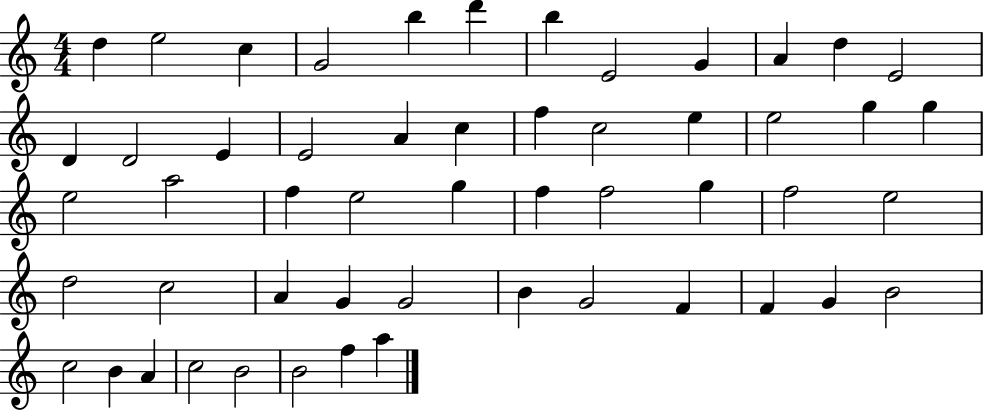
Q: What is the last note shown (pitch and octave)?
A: A5